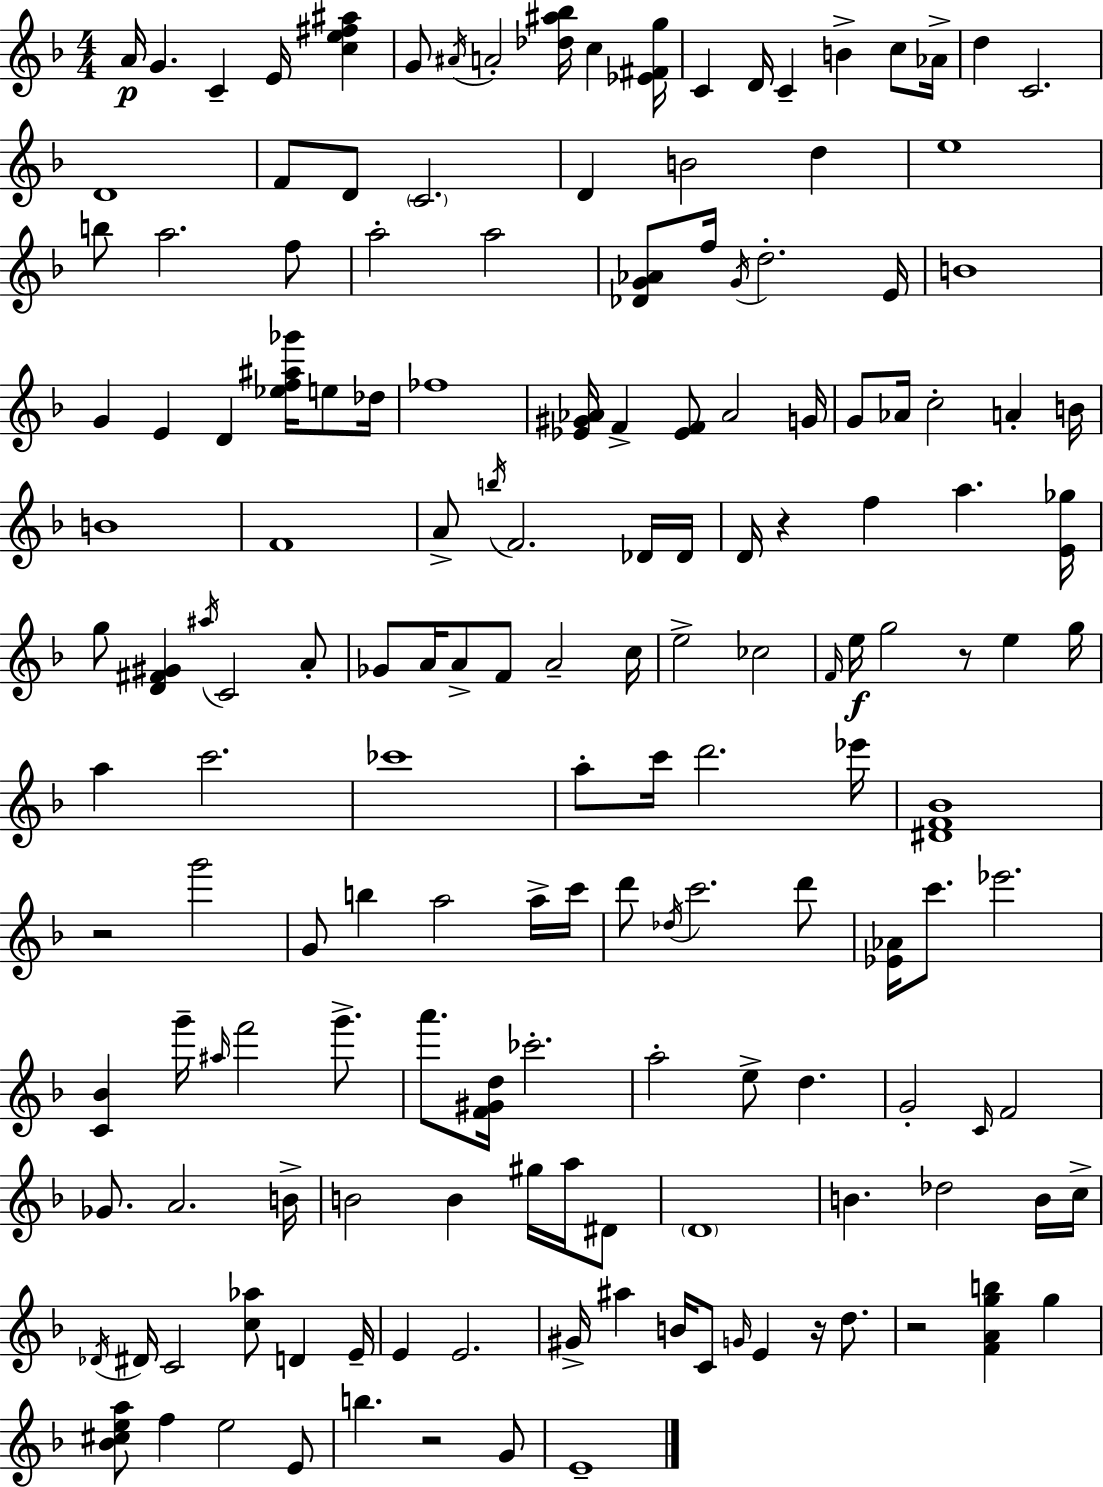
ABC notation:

X:1
T:
M:4/4
L:1/8
K:F
!p!A/2 G3 !tenuto!C2 E/2 [ce^f^a]2 | G {/^A/2} .=A4 [_d^ab]/2 c2 [_E^Fg]/2 | C2 D/2 !tenuto!C2 !accent!=B2 c !accent!_A/2 | d2 C6 |
D8 | F D C6 | D2 =B4 d2 | e8 |
=b a6 f | .a4 a4 | [_DG_A] f/2 {/G/2} .=d6 E/2 | =B8 |
G2 E2 D2 [_ef^a_g']/2 =e _d/2 | _f8 | [_E^G_A]/2 !accent!F2 [_EF] _A4 =G/2 | G _A/2 .c4 .=A2 =B/2 |
=B8 | F8 | !accent!A {/=b/2} F6 _D/2 _D/2 | D/2 z2 f2 a3 [E_g]/2 |
g [D^F^G]2 {/^a/2} C4 .=A | _G A/2 !accent!A F !tenuto!A4 c/2 | !accent!e4 _c4 | {F/2} !f!e/2 g4 z e2 g/2 |
a2 c'6 | _c'8 | .a c'/2 d'6 _e'/2 | [^DFB]8 |
z4 g'4 | G =b2 a4 !accent!a/2 c'/2 | d' {/_d/2} c'6 =d' | [_E_A]/2 c'3/2 _e'6 |
[CB]2 !tenuto!g'/2 {^a/2} f'4 !accent!g'3/2 | a'3/2 [F^Gd]/2 ._c'6 | .a4 !accent!e d3 | .G4 {C/2} F4 |
_G3/2 A6 !accent!=B/2 | =B4 =B2 ^g/2 a/2 ^D | D8 | =B3 _d4 =B/2 !accent!c/2 |
{/_D/2} ^D/2 C4 [c_a] =D2 !tenuto!E/2 | E2 E6 | !accent!^G/2 ^a2 =B/2 C {=G/2} E2 z/2 d3/2 | z4 [FAg=b]2 g2 |
[B^cea] f2 e4 E | =b3 z4 G | !tenuto!E8 |]